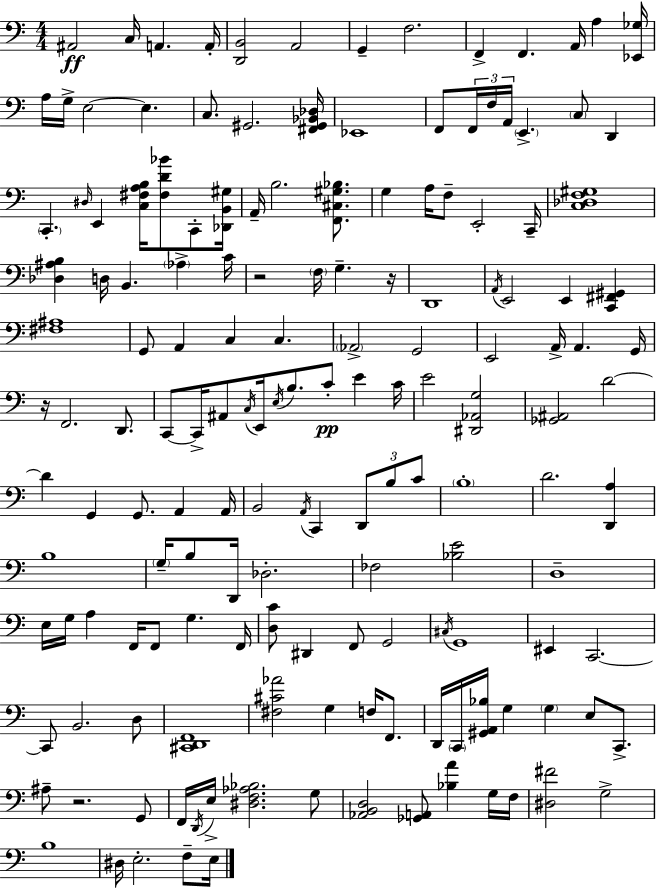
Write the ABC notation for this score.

X:1
T:
M:4/4
L:1/8
K:C clef=bass
!ff!^A,,4 C,/2 =A,,3 .=A,,/2 | [D,,B,,]4 A,,4 | !tenuto!G,,2 F,6 | !accent!F,,2 F,,3 A,,/2 A,2 [_E,,_G,]/2 |
A,/2 !accent!G,/2 E,4- E,3 | C,3/2 ^G,,6 [^F,,^G,,_B,,_D,]/2 | _E,,8 | F,, (3F,,/2 F,/2 A,,/2 !accent!E,,3 C, D,,2 |
.C,,3 {^D,/2} E,,2 [C,^F,A,B,]/2 [^F,=D_B] .C,, [_D,,=B,,^G,]/2 | !tenuto!A,,/2 B,6 [F,,^C,^G,_B,]3/2 | G,2 A,/2 !tenuto!F, .E,,4 !tenuto!C,,/2 | [C,_D,F,^G,]8 |
[_D,^A,B,]2 =D,/2 B,,3 !accent!_A,2 C/2 | z4 F,/2 !tenuto!G,3 z/2 | D,,8 | {/A,,/2} E,,4 E,,2 [C,,^F,,^G,,]2 |
[^F,^A,]8 | G,, A,,2 C,2 C,3 | !accent!_A,,4 G,,4 | E,,4 !accent!A,,/2 A,,3 G,,/2 |
z/2 F,,6 D,,3/2 | C,,- !accent!C,,/2 ^A,, {/C,/2} E,,/2 {/E,/2} B,3/2 !pp!.C E2 C/2 | E4 [^D,,_A,,G,]4 | [_G,,^A,,]4 D4- |
D2 G,,2 G,,3/2 A,,2 A,,/2 | B,,4 {/A,,/2} C,,2 (3D,, B, C | .B,8 | D6 [D,,A,]2 |
B,8 | !tenuto!G,/2 B, D,,/2 ._D,6 | _F,4 [_B,E]4 | !tenuto!D,8 |
E,/2 G,/2 A,2 F,,/2 F,, G,3 F,,/2 | [D,C] ^D,,2 F,, G,,4 | {/^C,/2} G,,8 | ^E,,2 C,,6- |
C,, B,,6 D, | [^C,,D,,F,,]8 | [^F,^C_A]4 G,2 =F,/2 =F,,3/2 | D,,/2 C,,/2 [^G,,A,,_B,]/2 =G,2 =G,2 E, !accent!C,,3/2 |
!tenuto!^A, z6 G,, | F,,/2 {/D,,/2} !accent!E,/2 [^D,F,_A,_B,]6 G, | [_A,,B,,D,]4 [_G,,=A,,] [_B,=A]2 =G,/2 F,/2 | [^D,^F]4 !accent!G,4 |
B,8 | ^D,/2 .E,6 !tenuto!F, E,/2 |]